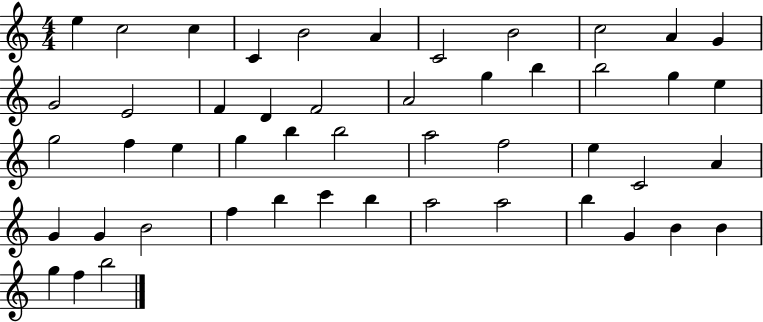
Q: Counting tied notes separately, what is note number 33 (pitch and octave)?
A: A4